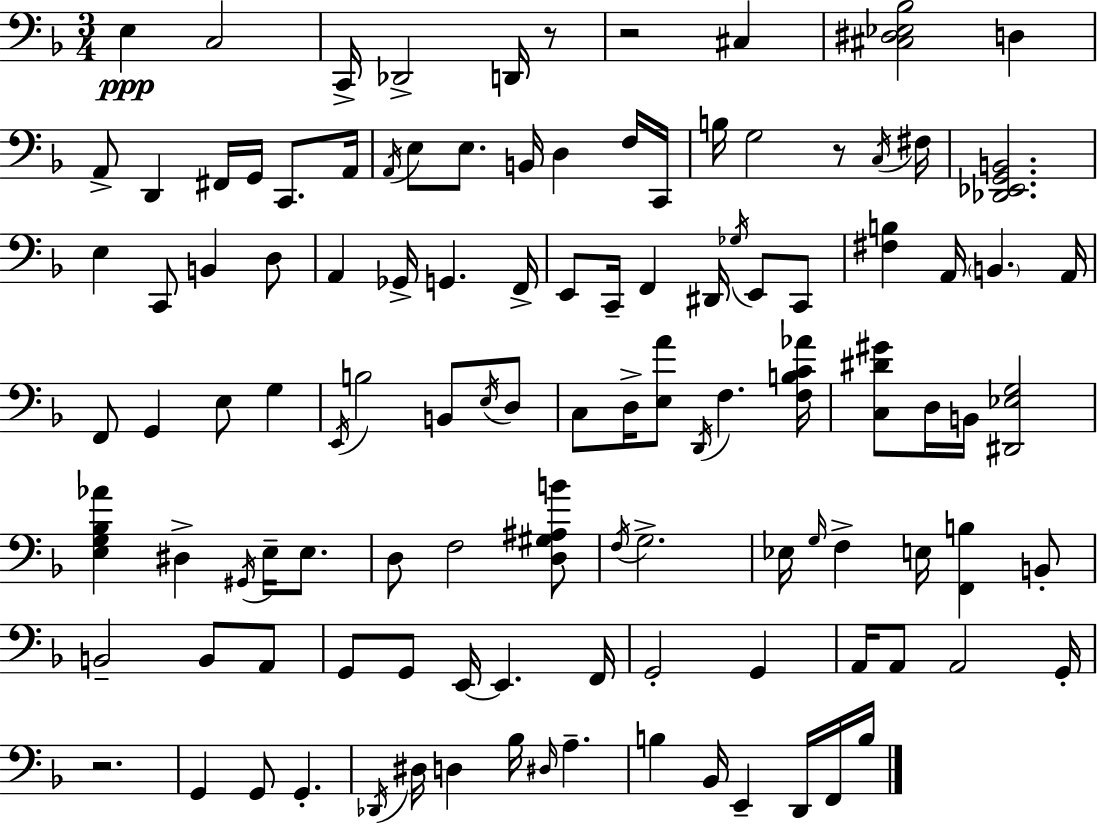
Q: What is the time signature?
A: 3/4